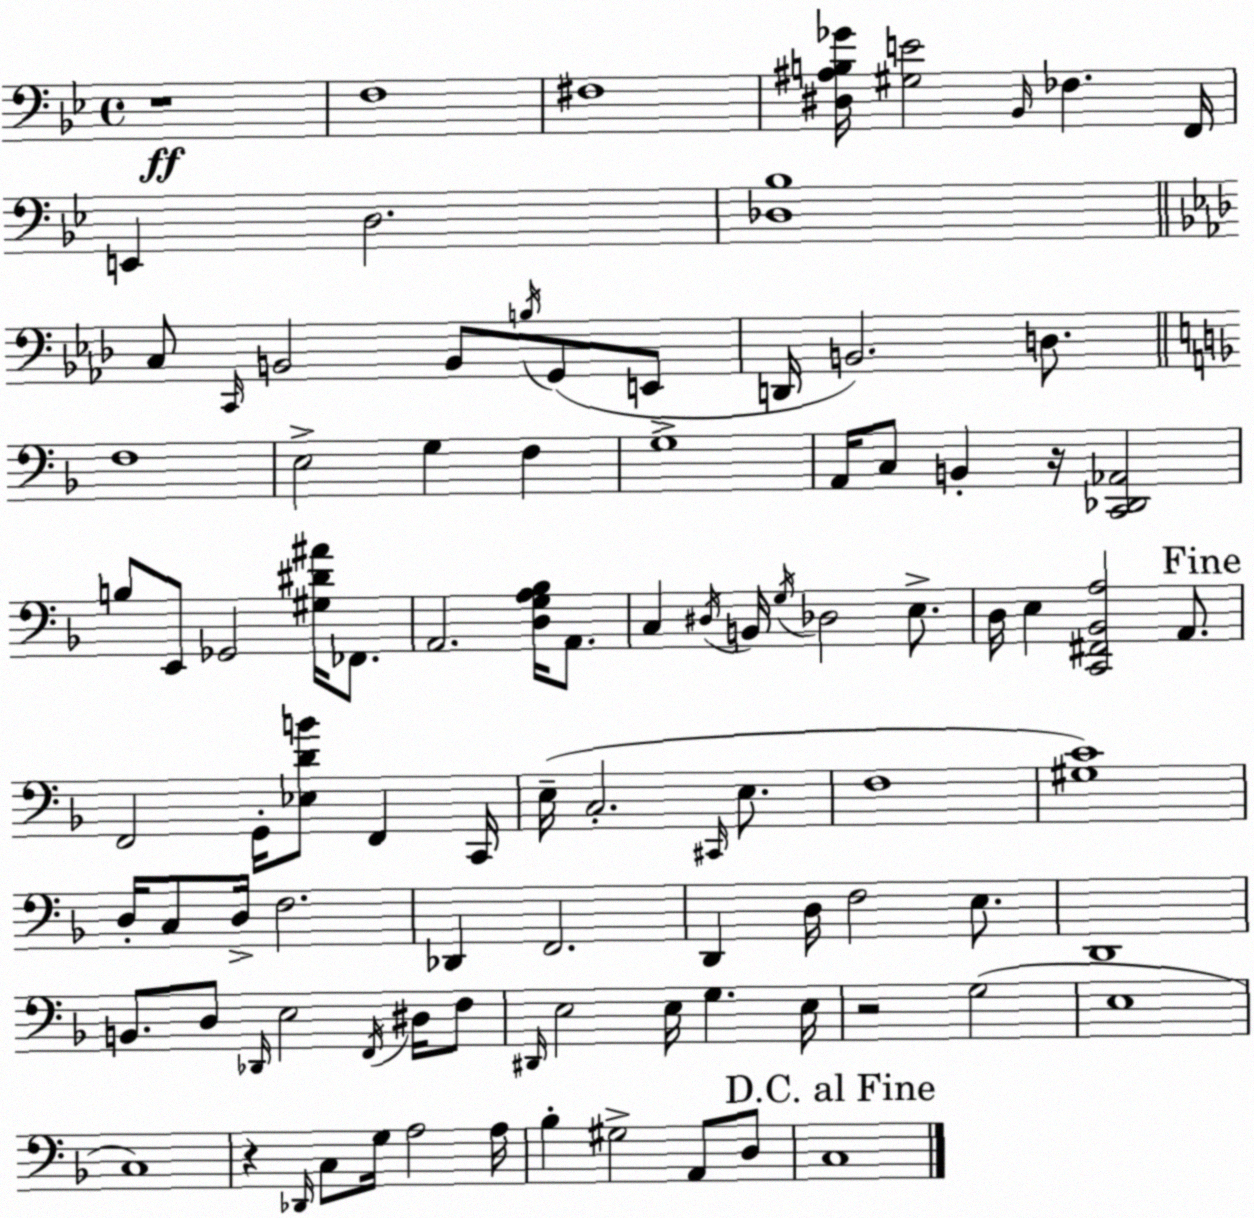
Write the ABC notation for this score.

X:1
T:
M:C
L:1/8
K:Gm clef=bass
!ff!z8 | F,8 | ^F,8 | [^D,^A,=B,_G]/2 [^G,=E]4 {_B,,/2} _F,3 =F,,/2 |
=E,,2 D,6 | [_D,B,]8 ||
K:Fm clef=bass
C, {C,,/2} =B,,4 =B,, {/=B,/2} (G,, =E,, | =D,,/2 =B,,6) =D,3/2 ||
K:F clef=bass
F,8 | !accent!E,4 G,2 F,2 | !accent!G,8 | A,,/2 C, .=B,,2 z/2 [C,,_D,,_A,,]4 |
=B, E,, _G,,4 [^G,^D^A]/2 _F,,3/2 | A,,6 [D,G,A,B,]/2 A,,3/2 | C,2 {/^D,/2} =B,,/2 {/G,/2} _D,4 !accent!E,3/2 | D,/2 E,2 [C,,^F,,B,,A,]4 A,,3/2 "^Fine"|
F,,4 .G,,/2 [_E,D=B] F,,2 C,,/2 | (!tenuto!E,/2 .C,6 {^C,,/2} E,3/2 | F,8 | [^G,C]8) |
.D,/2 C, !accent!D,/2 F,6 | _D,,2 F,,6 | D,,2 D,/2 F,4 E,3/2 | D,,8 |
=B,,3/2 D, {_D,,/2} E,4 {/F,,/2} ^D,/2 F, | {^D,,/2} E,4 E,/2 G,3 E,/2 | z4 (G,4 | E,8 |
C,8) | z2 {_D,,/2} C, G,/2 A,4 A,/2 | .B,2 !accent!^G,4 A,, D, | C,8 "^D.C. al Fine"|]